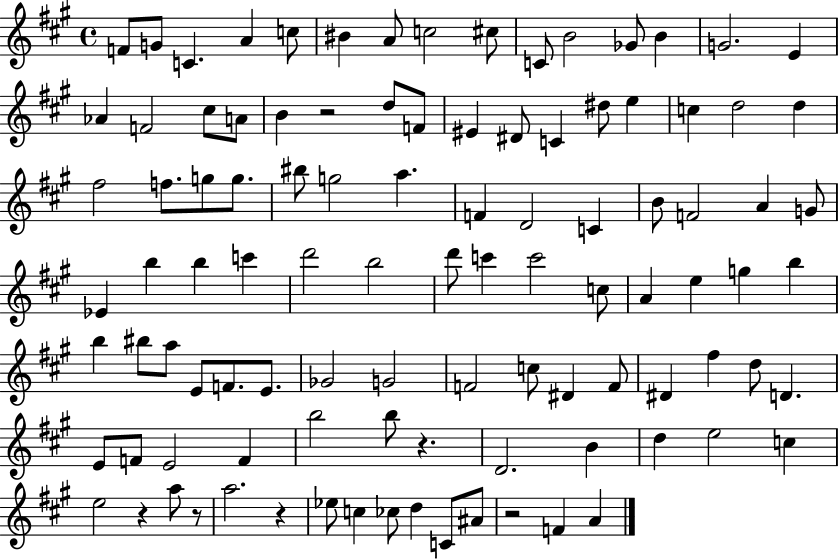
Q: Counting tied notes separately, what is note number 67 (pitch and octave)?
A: F4